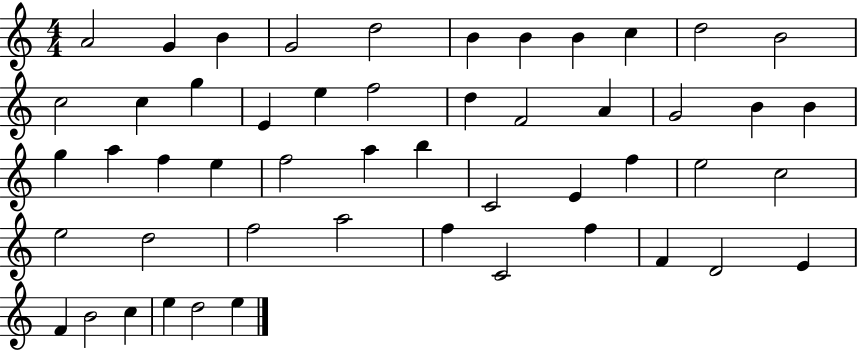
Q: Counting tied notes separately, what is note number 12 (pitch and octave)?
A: C5